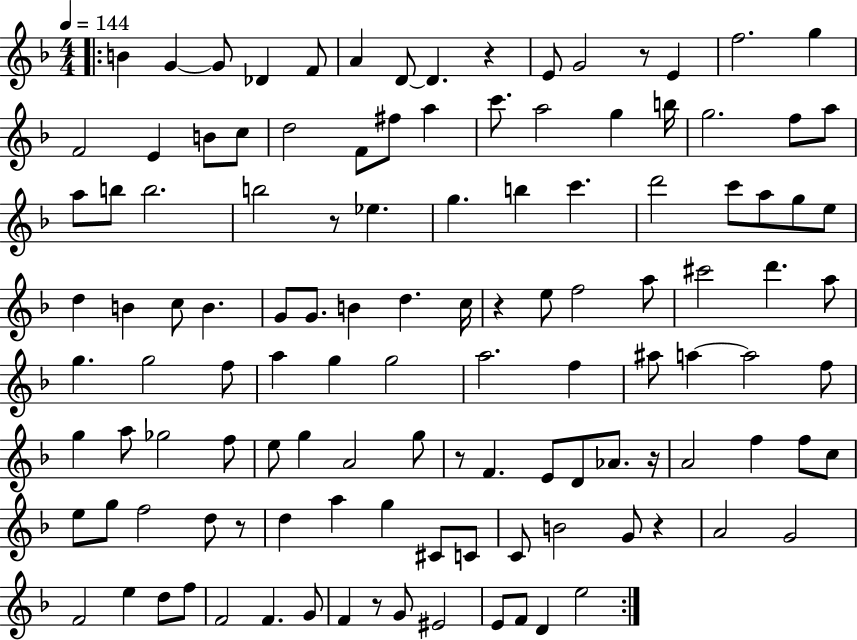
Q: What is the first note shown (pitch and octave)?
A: B4